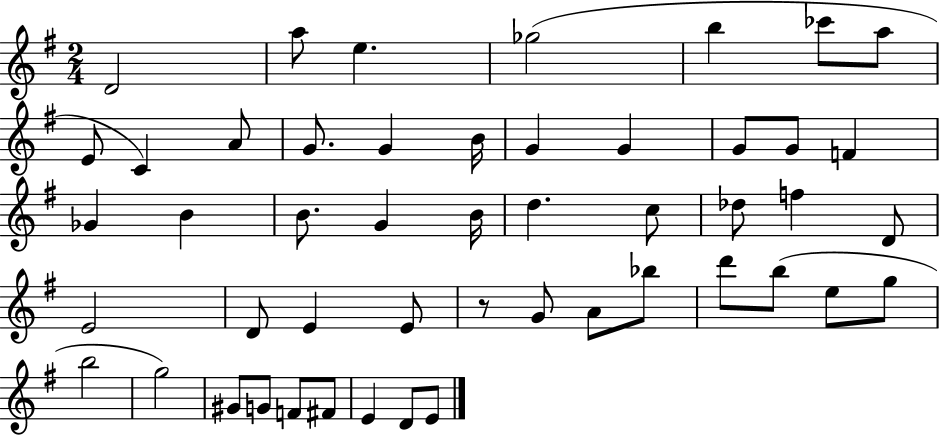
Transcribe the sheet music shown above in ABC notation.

X:1
T:
M:2/4
L:1/8
K:G
D4 | a e3 | (_g4 | b2 _c' a |
E C2) A | G3/2 G2 B/2 | G2 G2 | G G =F2 |
_G2 B2 | B3/2 G2 B/2 | d3 c | _d =f2 =D |
E4 | D E2 E | z G A _b | d' (b e g |
b4 | g4) | ^G =G =F ^F | E2 D E |]